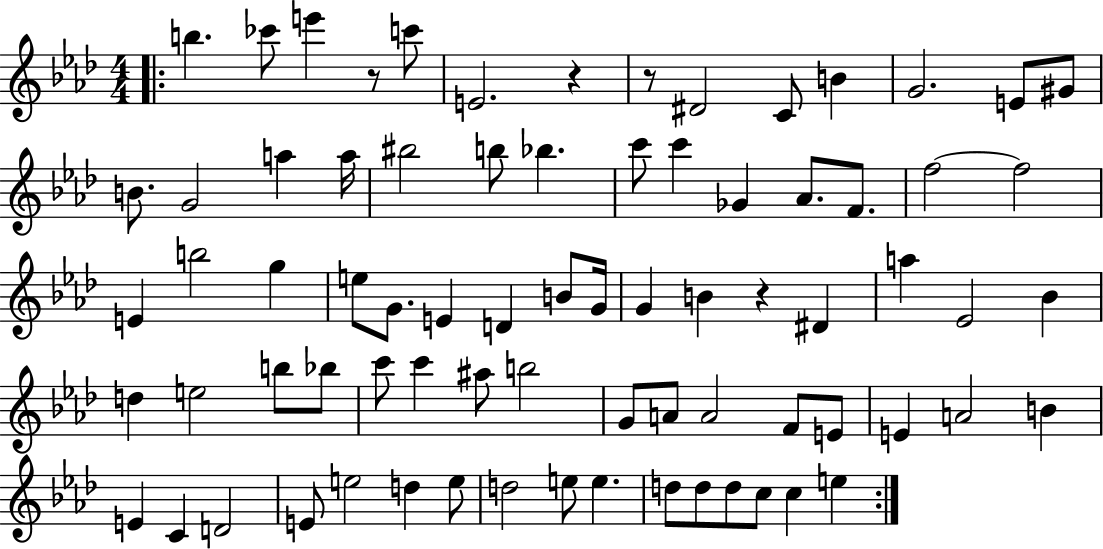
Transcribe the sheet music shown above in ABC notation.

X:1
T:
M:4/4
L:1/8
K:Ab
|: =b3 _c' =e'2 z =c' | =E6 z2 | z ^D4 C =B2 | G6 =E ^G |
=B3/2 G4 =a2 =a/2 | ^b4 =b _b3 | c' c'2 _G2 A3/2 F3/2 | f4- f4 |
=E2 =b4 g2 | =e G3/2 =E2 =D2 =B G/2 | G2 =B2 z2 ^D2 | =a2 E4 B2 |
=d2 =e4 =b _b | c' c'2 ^a =b4 | G =A =A4 F =E | =E2 =A4 =B2 |
=E2 C2 =D4 | =E =e4 =d2 =e | =d4 =e =e3 | =d =d =d c c2 =e2 :|